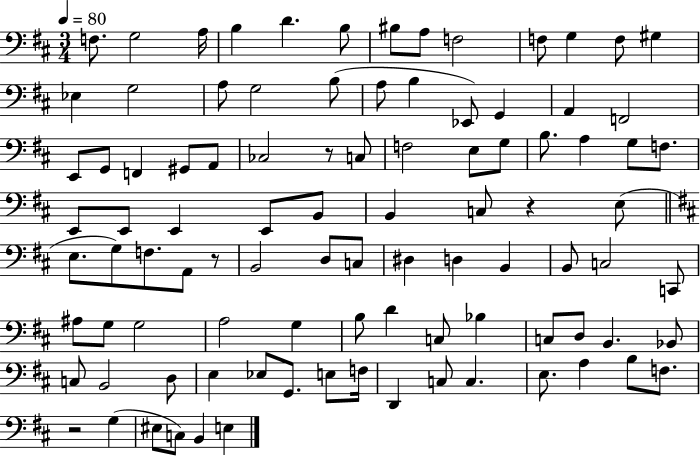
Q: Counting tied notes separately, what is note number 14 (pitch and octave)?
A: Eb3